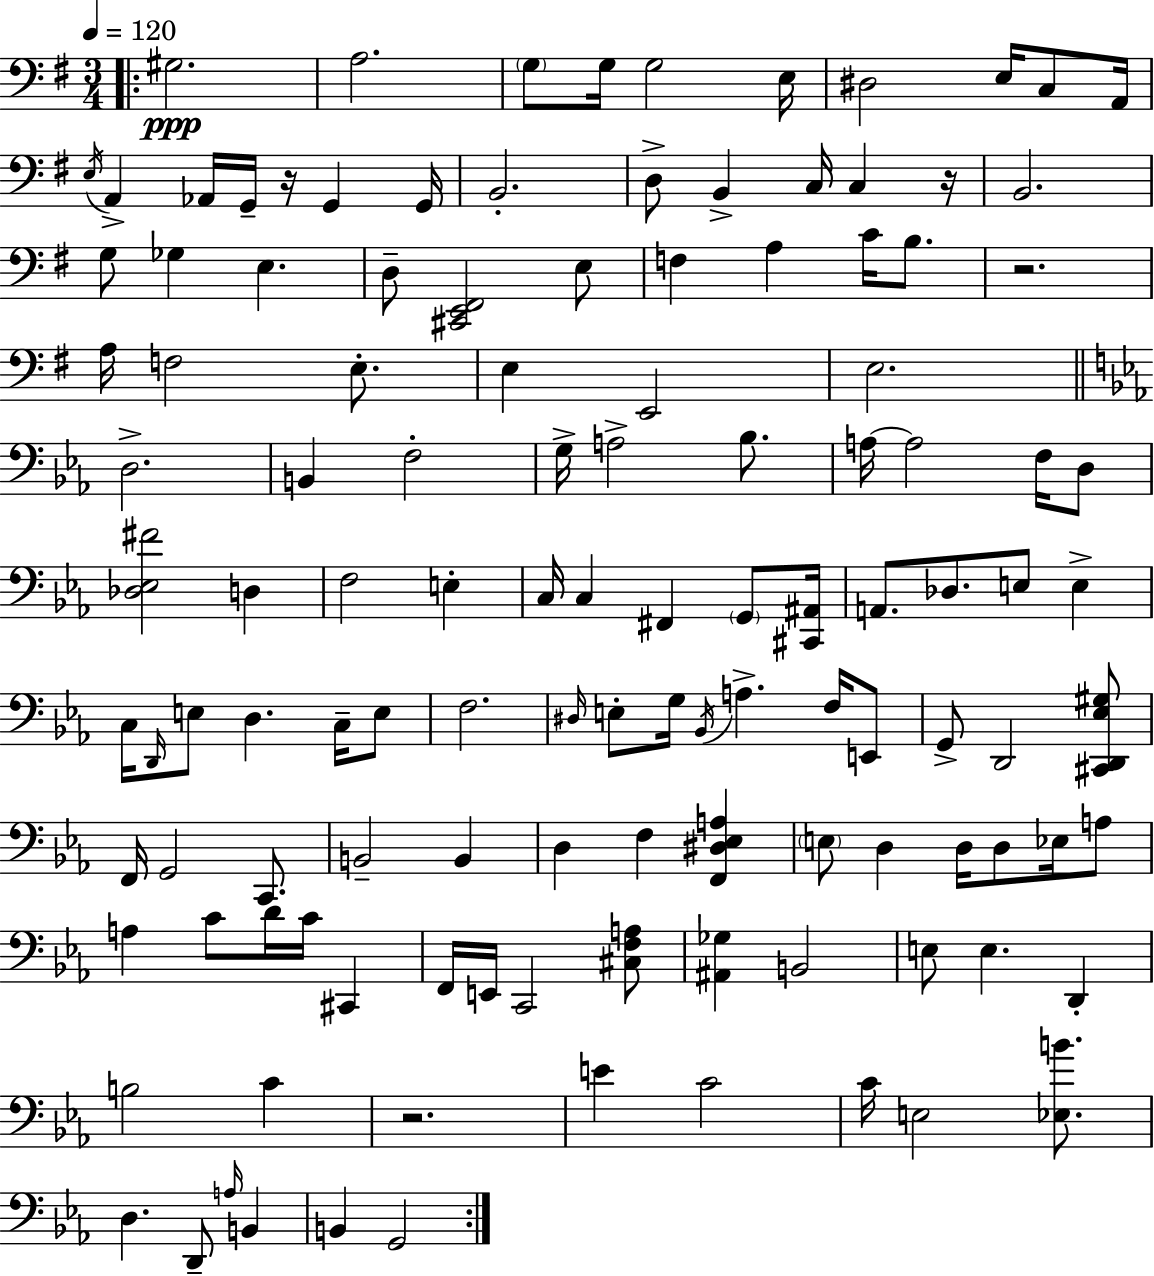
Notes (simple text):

G#3/h. A3/h. G3/e G3/s G3/h E3/s D#3/h E3/s C3/e A2/s {E3/s} A2/q Ab2/s G2/s R/s G2/q G2/s B2/h. D3/e B2/q C3/s C3/q R/s B2/h. G3/e Gb3/q E3/q. D3/e [C#2,E2,F#2]/h E3/e F3/q A3/q C4/s B3/e. R/h. A3/s F3/h E3/e. E3/q E2/h E3/h. D3/h. B2/q F3/h G3/s A3/h Bb3/e. A3/s A3/h F3/s D3/e [Db3,Eb3,F#4]/h D3/q F3/h E3/q C3/s C3/q F#2/q G2/e [C#2,A#2]/s A2/e. Db3/e. E3/e E3/q C3/s {D2/s} E3/e D3/q. C3/s E3/e F3/h. {D#3/s} E3/e G3/s {Bb2/s} A3/q. F3/s E2/e G2/e D2/h [C#2,D2,Eb3,G#3]/e F2/s G2/h C2/e. B2/h B2/q D3/q F3/q [F2,D#3,Eb3,A3]/q E3/e D3/q D3/s D3/e Eb3/s A3/e A3/q C4/e D4/s C4/s C#2/q F2/s E2/s C2/h [C#3,F3,A3]/e [A#2,Gb3]/q B2/h E3/e E3/q. D2/q B3/h C4/q R/h. E4/q C4/h C4/s E3/h [Eb3,B4]/e. D3/q. D2/e {A3/s} B2/q B2/q G2/h